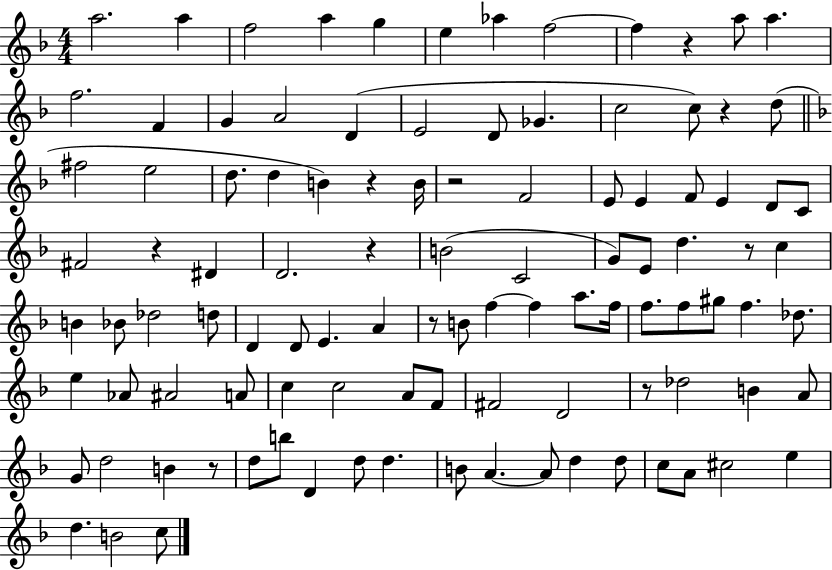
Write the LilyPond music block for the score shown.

{
  \clef treble
  \numericTimeSignature
  \time 4/4
  \key f \major
  a''2. a''4 | f''2 a''4 g''4 | e''4 aes''4 f''2~ | f''4 r4 a''8 a''4. | \break f''2. f'4 | g'4 a'2 d'4( | e'2 d'8 ges'4. | c''2 c''8) r4 d''8( | \break \bar "||" \break \key f \major fis''2 e''2 | d''8. d''4 b'4) r4 b'16 | r2 f'2 | e'8 e'4 f'8 e'4 d'8 c'8 | \break fis'2 r4 dis'4 | d'2. r4 | b'2( c'2 | g'8) e'8 d''4. r8 c''4 | \break b'4 bes'8 des''2 d''8 | d'4 d'8 e'4. a'4 | r8 b'8 f''4~ f''4 a''8. f''16 | f''8. f''8 gis''8 f''4. des''8. | \break e''4 aes'8 ais'2 a'8 | c''4 c''2 a'8 f'8 | fis'2 d'2 | r8 des''2 b'4 a'8 | \break g'8 d''2 b'4 r8 | d''8 b''8 d'4 d''8 d''4. | b'8 a'4.~ a'8 d''4 d''8 | c''8 a'8 cis''2 e''4 | \break d''4. b'2 c''8 | \bar "|."
}